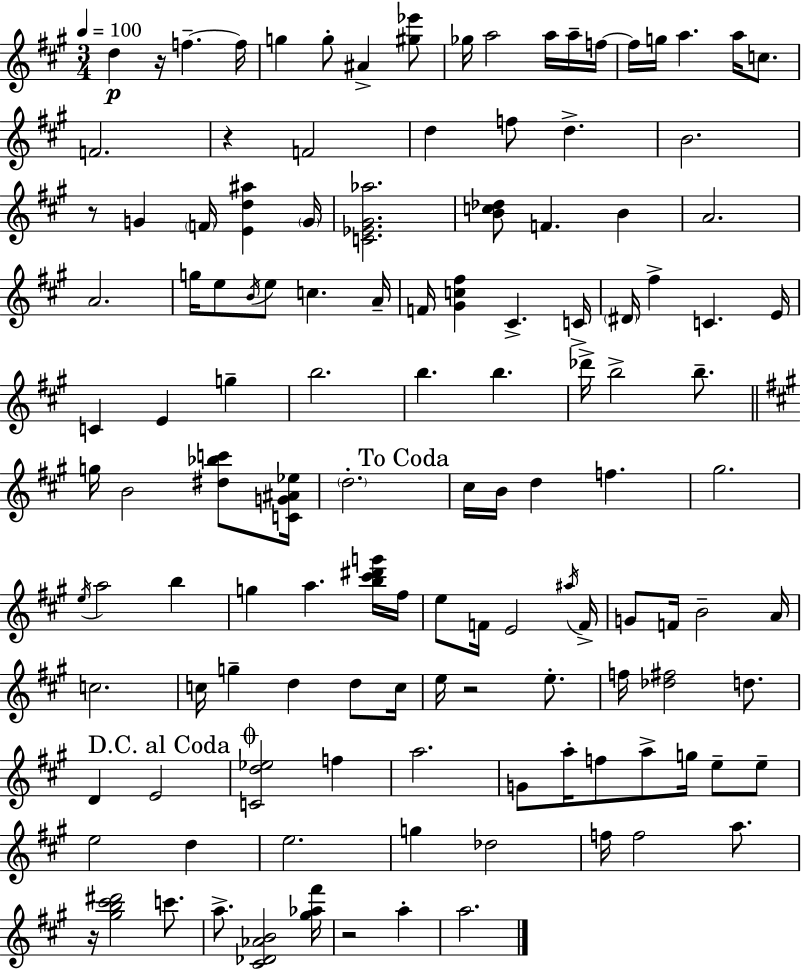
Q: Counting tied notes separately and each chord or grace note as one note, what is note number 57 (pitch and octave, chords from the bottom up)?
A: G5